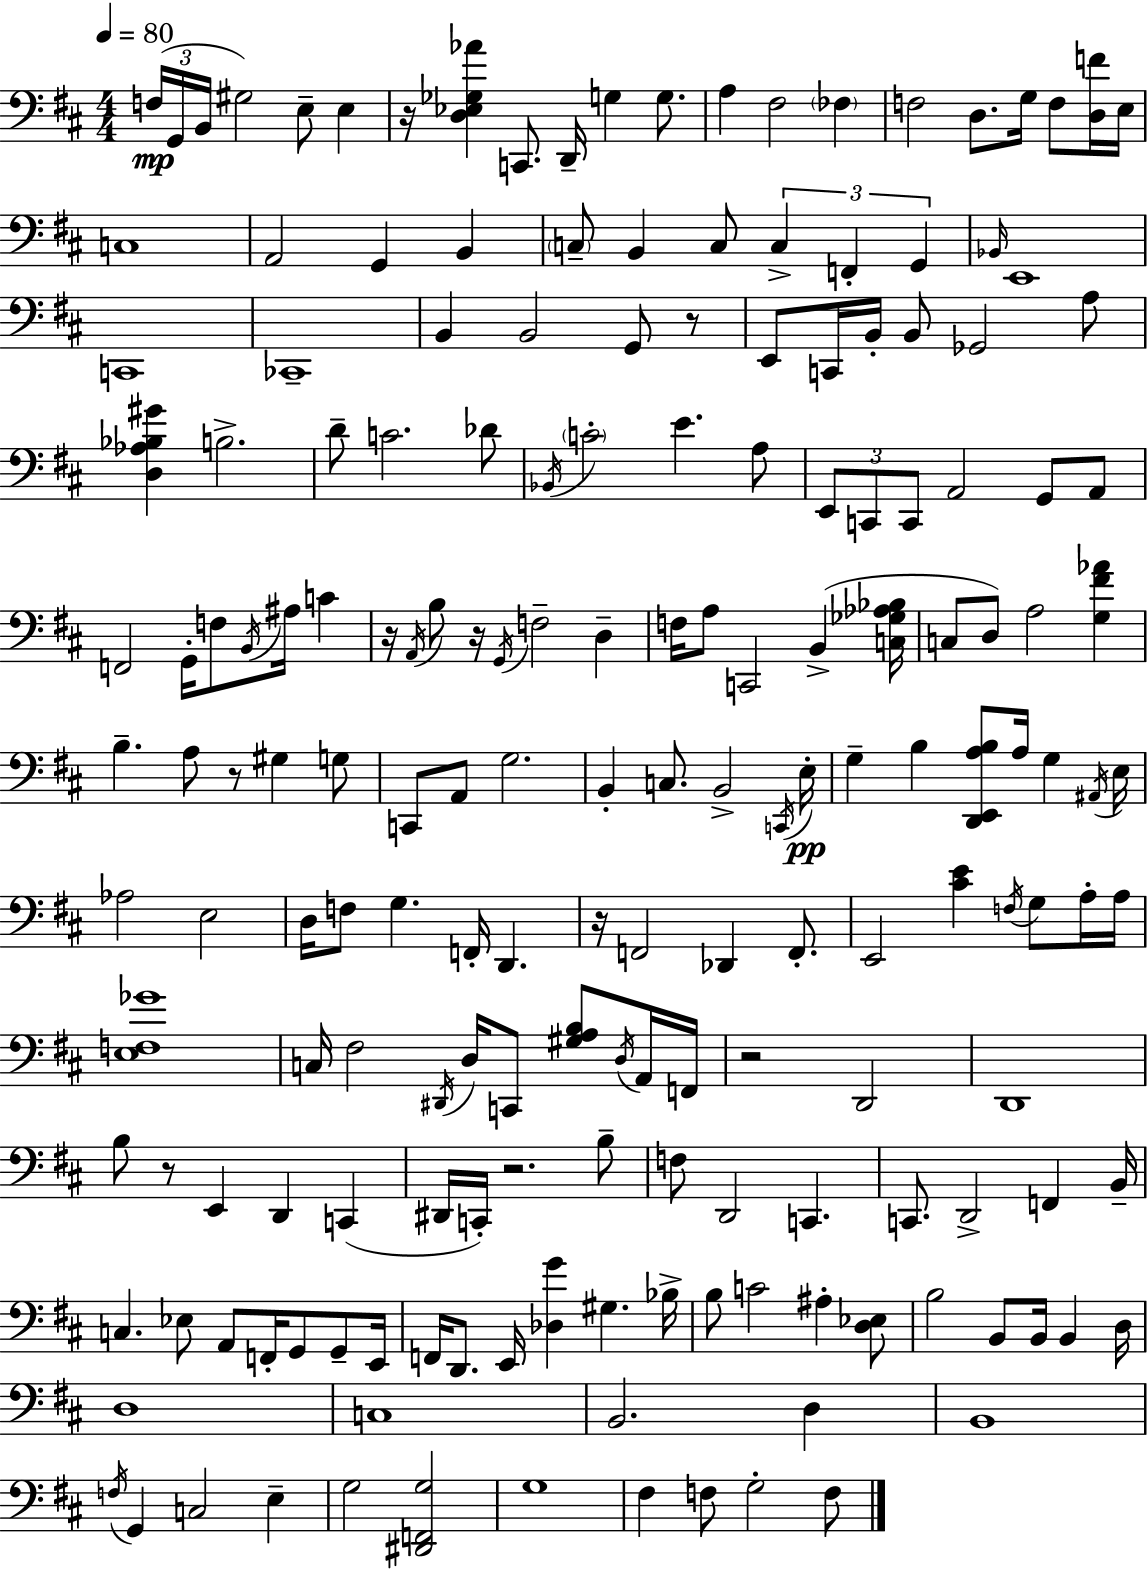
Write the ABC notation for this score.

X:1
T:
M:4/4
L:1/8
Q:1/4=80
K:D clef=bass
(3(!mp!=F,/2 G,,/2 B,,/2 ^G,4) !tenuto!E, E,2 | z/2 [D,_E,_G,_A]2 =C,,3/2 !tenuto!D,,/2 =G,2 =G,3/2 | A,2 F,4 _F,2 | =F,4 D,3/2 G,/2 =F, [D,=F]/2 E,/2 |
=C,8 | A,,4 G,,2 B,,2 | !tenuto!=C, B,,2 =C, (3!accent!=C,2 .=F,,2 G,,2 | {_B,,/2} E,,8 |
=C,,8 | !tenuto!_C,,8 | B,,2 B,,4 G,, z | E,, =C,,/2 .B,,/2 B,, _G,,4 A, |
[D,_A,_B,^G]2 !accent!=B,6 | !tenuto!D =C6 _D | {/_B,,/2} .=C4 E3 A, | (3E,, =C,, =C,, A,,4 G,, A,, |
=F,,4 .G,,/2 =F, {/B,,/2} ^A,/2 =C2 | z/2 {/A,,/2} B, z/2 {/G,,/2} !tenuto!=F,4 !tenuto!D,2 | =F,/2 A, =C,,4 (!accent!B,,2 [=C,_G,_A,_B,]/2 | =C, D,) A,4 [G,F_A]2 |
!tenuto!B,3 A, z ^G,2 =G, | =C,, A,, G,6 | .B,,2 =C,3/2 !accent!B,,4 {/=C,,/2} !pp!.E,/2 | !tenuto!G,2 B,2 [D,,E,,A,B,] A,/2 G,2 {/^A,,/2} E,/2 |
_A,4 E,4 | D,/2 =F, G,3 .=F,,/2 D,,3 | z/2 =F,,4 _D,,2 .=F,,3/2 | E,,4 [CE]2 {/=F,/2} G, .A,/2 A,/2 |
[E,=F,_G]8 | =C,/2 F,4 {/^D,,/2} =D,/2 =C,, [^G,A,B,] {/=D,/2} A,,/2 =F,,/2 | z4 D,,4 | D,,8 |
B, z E,,2 D,,2 (=C,,2 | ^D,,/2 .=C,,/2) z6 !tenuto!B, | =F, D,,4 =C,,3 | =C,,3/2 !accent!D,,4 =F,,2 !tenuto!B,,/2 |
=C,3 _E, A,, .=F,,/2 G,, !tenuto!G,, =E,,/2 | =F,,/2 D,,3/2 E,,/2 [_D,G]2 ^G,3 !accent!_B,/2 | B, =C4 .^A,2 [D,_E,] | B,4 B,, B,,/2 B,,2 D,/2 |
D,8 | =C,8 | B,,6 D,2 | B,,8 |
{/=F,/2} G,,2 =C,4 !tenuto!E,2 | G,4 [^D,,=F,,G,]4 | G,8 | F,2 =F, .G,4 =F, |]